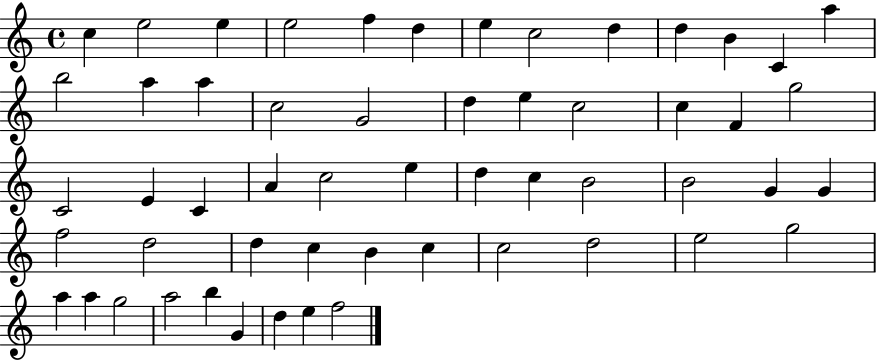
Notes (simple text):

C5/q E5/h E5/q E5/h F5/q D5/q E5/q C5/h D5/q D5/q B4/q C4/q A5/q B5/h A5/q A5/q C5/h G4/h D5/q E5/q C5/h C5/q F4/q G5/h C4/h E4/q C4/q A4/q C5/h E5/q D5/q C5/q B4/h B4/h G4/q G4/q F5/h D5/h D5/q C5/q B4/q C5/q C5/h D5/h E5/h G5/h A5/q A5/q G5/h A5/h B5/q G4/q D5/q E5/q F5/h